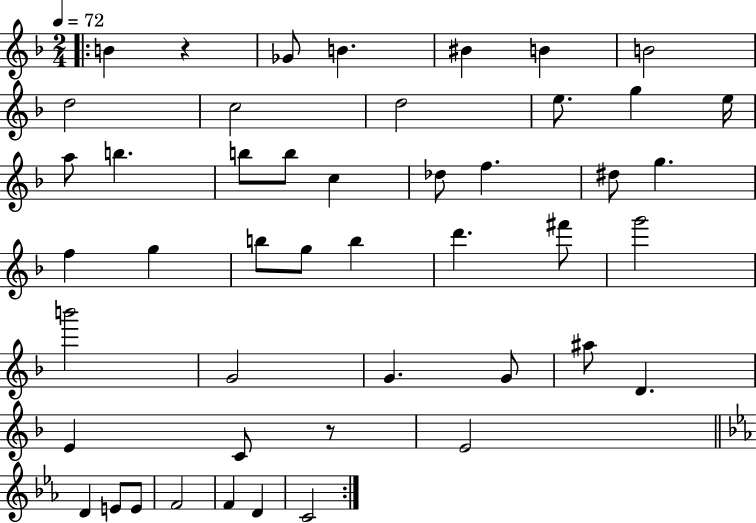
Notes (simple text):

B4/q R/q Gb4/e B4/q. B#4/q B4/q B4/h D5/h C5/h D5/h E5/e. G5/q E5/s A5/e B5/q. B5/e B5/e C5/q Db5/e F5/q. D#5/e G5/q. F5/q G5/q B5/e G5/e B5/q D6/q. F#6/e G6/h B6/h G4/h G4/q. G4/e A#5/e D4/q. E4/q C4/e R/e E4/h D4/q E4/e E4/e F4/h F4/q D4/q C4/h